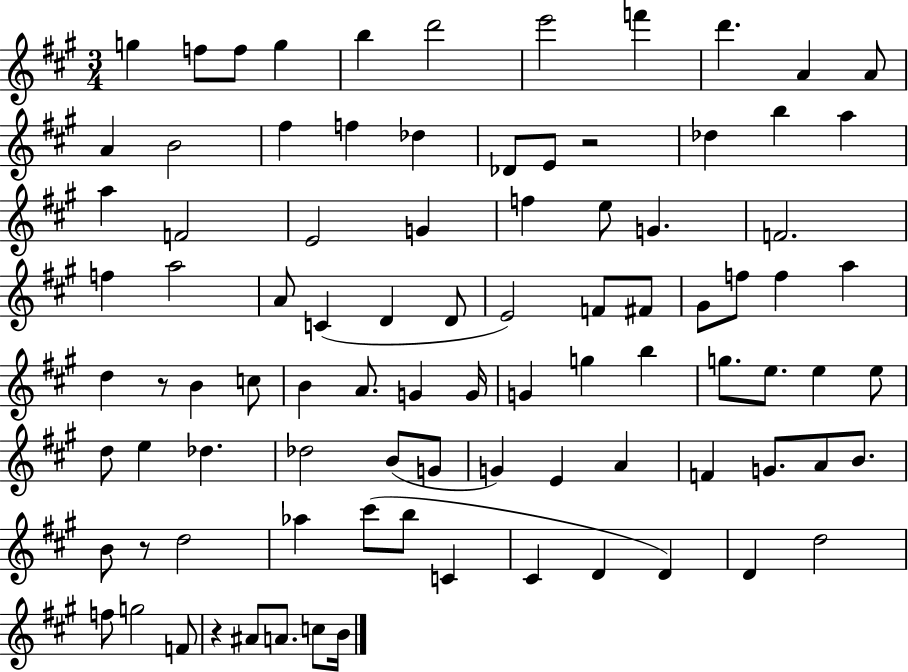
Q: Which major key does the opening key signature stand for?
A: A major